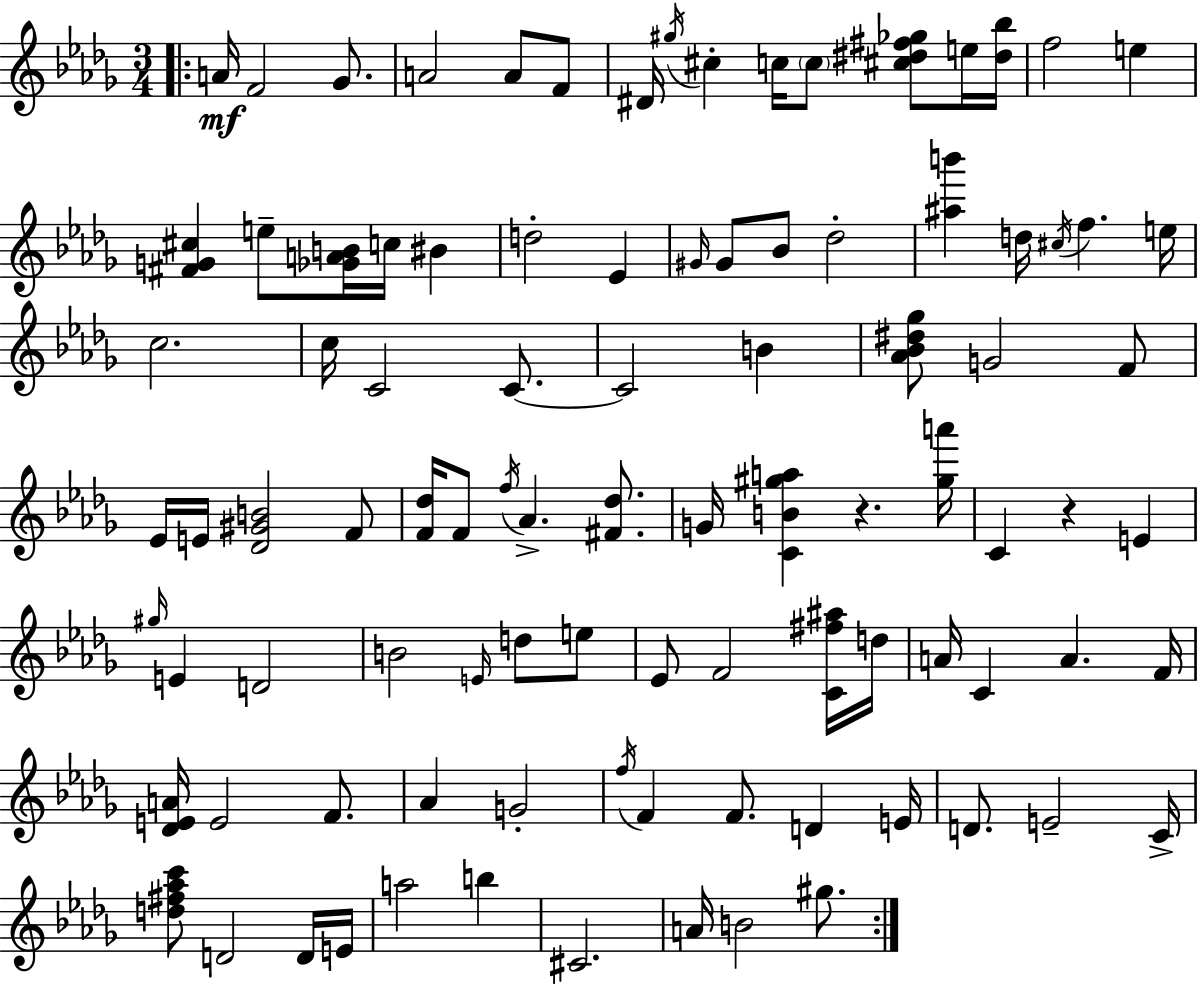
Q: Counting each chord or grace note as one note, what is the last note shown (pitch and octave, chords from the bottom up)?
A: G#5